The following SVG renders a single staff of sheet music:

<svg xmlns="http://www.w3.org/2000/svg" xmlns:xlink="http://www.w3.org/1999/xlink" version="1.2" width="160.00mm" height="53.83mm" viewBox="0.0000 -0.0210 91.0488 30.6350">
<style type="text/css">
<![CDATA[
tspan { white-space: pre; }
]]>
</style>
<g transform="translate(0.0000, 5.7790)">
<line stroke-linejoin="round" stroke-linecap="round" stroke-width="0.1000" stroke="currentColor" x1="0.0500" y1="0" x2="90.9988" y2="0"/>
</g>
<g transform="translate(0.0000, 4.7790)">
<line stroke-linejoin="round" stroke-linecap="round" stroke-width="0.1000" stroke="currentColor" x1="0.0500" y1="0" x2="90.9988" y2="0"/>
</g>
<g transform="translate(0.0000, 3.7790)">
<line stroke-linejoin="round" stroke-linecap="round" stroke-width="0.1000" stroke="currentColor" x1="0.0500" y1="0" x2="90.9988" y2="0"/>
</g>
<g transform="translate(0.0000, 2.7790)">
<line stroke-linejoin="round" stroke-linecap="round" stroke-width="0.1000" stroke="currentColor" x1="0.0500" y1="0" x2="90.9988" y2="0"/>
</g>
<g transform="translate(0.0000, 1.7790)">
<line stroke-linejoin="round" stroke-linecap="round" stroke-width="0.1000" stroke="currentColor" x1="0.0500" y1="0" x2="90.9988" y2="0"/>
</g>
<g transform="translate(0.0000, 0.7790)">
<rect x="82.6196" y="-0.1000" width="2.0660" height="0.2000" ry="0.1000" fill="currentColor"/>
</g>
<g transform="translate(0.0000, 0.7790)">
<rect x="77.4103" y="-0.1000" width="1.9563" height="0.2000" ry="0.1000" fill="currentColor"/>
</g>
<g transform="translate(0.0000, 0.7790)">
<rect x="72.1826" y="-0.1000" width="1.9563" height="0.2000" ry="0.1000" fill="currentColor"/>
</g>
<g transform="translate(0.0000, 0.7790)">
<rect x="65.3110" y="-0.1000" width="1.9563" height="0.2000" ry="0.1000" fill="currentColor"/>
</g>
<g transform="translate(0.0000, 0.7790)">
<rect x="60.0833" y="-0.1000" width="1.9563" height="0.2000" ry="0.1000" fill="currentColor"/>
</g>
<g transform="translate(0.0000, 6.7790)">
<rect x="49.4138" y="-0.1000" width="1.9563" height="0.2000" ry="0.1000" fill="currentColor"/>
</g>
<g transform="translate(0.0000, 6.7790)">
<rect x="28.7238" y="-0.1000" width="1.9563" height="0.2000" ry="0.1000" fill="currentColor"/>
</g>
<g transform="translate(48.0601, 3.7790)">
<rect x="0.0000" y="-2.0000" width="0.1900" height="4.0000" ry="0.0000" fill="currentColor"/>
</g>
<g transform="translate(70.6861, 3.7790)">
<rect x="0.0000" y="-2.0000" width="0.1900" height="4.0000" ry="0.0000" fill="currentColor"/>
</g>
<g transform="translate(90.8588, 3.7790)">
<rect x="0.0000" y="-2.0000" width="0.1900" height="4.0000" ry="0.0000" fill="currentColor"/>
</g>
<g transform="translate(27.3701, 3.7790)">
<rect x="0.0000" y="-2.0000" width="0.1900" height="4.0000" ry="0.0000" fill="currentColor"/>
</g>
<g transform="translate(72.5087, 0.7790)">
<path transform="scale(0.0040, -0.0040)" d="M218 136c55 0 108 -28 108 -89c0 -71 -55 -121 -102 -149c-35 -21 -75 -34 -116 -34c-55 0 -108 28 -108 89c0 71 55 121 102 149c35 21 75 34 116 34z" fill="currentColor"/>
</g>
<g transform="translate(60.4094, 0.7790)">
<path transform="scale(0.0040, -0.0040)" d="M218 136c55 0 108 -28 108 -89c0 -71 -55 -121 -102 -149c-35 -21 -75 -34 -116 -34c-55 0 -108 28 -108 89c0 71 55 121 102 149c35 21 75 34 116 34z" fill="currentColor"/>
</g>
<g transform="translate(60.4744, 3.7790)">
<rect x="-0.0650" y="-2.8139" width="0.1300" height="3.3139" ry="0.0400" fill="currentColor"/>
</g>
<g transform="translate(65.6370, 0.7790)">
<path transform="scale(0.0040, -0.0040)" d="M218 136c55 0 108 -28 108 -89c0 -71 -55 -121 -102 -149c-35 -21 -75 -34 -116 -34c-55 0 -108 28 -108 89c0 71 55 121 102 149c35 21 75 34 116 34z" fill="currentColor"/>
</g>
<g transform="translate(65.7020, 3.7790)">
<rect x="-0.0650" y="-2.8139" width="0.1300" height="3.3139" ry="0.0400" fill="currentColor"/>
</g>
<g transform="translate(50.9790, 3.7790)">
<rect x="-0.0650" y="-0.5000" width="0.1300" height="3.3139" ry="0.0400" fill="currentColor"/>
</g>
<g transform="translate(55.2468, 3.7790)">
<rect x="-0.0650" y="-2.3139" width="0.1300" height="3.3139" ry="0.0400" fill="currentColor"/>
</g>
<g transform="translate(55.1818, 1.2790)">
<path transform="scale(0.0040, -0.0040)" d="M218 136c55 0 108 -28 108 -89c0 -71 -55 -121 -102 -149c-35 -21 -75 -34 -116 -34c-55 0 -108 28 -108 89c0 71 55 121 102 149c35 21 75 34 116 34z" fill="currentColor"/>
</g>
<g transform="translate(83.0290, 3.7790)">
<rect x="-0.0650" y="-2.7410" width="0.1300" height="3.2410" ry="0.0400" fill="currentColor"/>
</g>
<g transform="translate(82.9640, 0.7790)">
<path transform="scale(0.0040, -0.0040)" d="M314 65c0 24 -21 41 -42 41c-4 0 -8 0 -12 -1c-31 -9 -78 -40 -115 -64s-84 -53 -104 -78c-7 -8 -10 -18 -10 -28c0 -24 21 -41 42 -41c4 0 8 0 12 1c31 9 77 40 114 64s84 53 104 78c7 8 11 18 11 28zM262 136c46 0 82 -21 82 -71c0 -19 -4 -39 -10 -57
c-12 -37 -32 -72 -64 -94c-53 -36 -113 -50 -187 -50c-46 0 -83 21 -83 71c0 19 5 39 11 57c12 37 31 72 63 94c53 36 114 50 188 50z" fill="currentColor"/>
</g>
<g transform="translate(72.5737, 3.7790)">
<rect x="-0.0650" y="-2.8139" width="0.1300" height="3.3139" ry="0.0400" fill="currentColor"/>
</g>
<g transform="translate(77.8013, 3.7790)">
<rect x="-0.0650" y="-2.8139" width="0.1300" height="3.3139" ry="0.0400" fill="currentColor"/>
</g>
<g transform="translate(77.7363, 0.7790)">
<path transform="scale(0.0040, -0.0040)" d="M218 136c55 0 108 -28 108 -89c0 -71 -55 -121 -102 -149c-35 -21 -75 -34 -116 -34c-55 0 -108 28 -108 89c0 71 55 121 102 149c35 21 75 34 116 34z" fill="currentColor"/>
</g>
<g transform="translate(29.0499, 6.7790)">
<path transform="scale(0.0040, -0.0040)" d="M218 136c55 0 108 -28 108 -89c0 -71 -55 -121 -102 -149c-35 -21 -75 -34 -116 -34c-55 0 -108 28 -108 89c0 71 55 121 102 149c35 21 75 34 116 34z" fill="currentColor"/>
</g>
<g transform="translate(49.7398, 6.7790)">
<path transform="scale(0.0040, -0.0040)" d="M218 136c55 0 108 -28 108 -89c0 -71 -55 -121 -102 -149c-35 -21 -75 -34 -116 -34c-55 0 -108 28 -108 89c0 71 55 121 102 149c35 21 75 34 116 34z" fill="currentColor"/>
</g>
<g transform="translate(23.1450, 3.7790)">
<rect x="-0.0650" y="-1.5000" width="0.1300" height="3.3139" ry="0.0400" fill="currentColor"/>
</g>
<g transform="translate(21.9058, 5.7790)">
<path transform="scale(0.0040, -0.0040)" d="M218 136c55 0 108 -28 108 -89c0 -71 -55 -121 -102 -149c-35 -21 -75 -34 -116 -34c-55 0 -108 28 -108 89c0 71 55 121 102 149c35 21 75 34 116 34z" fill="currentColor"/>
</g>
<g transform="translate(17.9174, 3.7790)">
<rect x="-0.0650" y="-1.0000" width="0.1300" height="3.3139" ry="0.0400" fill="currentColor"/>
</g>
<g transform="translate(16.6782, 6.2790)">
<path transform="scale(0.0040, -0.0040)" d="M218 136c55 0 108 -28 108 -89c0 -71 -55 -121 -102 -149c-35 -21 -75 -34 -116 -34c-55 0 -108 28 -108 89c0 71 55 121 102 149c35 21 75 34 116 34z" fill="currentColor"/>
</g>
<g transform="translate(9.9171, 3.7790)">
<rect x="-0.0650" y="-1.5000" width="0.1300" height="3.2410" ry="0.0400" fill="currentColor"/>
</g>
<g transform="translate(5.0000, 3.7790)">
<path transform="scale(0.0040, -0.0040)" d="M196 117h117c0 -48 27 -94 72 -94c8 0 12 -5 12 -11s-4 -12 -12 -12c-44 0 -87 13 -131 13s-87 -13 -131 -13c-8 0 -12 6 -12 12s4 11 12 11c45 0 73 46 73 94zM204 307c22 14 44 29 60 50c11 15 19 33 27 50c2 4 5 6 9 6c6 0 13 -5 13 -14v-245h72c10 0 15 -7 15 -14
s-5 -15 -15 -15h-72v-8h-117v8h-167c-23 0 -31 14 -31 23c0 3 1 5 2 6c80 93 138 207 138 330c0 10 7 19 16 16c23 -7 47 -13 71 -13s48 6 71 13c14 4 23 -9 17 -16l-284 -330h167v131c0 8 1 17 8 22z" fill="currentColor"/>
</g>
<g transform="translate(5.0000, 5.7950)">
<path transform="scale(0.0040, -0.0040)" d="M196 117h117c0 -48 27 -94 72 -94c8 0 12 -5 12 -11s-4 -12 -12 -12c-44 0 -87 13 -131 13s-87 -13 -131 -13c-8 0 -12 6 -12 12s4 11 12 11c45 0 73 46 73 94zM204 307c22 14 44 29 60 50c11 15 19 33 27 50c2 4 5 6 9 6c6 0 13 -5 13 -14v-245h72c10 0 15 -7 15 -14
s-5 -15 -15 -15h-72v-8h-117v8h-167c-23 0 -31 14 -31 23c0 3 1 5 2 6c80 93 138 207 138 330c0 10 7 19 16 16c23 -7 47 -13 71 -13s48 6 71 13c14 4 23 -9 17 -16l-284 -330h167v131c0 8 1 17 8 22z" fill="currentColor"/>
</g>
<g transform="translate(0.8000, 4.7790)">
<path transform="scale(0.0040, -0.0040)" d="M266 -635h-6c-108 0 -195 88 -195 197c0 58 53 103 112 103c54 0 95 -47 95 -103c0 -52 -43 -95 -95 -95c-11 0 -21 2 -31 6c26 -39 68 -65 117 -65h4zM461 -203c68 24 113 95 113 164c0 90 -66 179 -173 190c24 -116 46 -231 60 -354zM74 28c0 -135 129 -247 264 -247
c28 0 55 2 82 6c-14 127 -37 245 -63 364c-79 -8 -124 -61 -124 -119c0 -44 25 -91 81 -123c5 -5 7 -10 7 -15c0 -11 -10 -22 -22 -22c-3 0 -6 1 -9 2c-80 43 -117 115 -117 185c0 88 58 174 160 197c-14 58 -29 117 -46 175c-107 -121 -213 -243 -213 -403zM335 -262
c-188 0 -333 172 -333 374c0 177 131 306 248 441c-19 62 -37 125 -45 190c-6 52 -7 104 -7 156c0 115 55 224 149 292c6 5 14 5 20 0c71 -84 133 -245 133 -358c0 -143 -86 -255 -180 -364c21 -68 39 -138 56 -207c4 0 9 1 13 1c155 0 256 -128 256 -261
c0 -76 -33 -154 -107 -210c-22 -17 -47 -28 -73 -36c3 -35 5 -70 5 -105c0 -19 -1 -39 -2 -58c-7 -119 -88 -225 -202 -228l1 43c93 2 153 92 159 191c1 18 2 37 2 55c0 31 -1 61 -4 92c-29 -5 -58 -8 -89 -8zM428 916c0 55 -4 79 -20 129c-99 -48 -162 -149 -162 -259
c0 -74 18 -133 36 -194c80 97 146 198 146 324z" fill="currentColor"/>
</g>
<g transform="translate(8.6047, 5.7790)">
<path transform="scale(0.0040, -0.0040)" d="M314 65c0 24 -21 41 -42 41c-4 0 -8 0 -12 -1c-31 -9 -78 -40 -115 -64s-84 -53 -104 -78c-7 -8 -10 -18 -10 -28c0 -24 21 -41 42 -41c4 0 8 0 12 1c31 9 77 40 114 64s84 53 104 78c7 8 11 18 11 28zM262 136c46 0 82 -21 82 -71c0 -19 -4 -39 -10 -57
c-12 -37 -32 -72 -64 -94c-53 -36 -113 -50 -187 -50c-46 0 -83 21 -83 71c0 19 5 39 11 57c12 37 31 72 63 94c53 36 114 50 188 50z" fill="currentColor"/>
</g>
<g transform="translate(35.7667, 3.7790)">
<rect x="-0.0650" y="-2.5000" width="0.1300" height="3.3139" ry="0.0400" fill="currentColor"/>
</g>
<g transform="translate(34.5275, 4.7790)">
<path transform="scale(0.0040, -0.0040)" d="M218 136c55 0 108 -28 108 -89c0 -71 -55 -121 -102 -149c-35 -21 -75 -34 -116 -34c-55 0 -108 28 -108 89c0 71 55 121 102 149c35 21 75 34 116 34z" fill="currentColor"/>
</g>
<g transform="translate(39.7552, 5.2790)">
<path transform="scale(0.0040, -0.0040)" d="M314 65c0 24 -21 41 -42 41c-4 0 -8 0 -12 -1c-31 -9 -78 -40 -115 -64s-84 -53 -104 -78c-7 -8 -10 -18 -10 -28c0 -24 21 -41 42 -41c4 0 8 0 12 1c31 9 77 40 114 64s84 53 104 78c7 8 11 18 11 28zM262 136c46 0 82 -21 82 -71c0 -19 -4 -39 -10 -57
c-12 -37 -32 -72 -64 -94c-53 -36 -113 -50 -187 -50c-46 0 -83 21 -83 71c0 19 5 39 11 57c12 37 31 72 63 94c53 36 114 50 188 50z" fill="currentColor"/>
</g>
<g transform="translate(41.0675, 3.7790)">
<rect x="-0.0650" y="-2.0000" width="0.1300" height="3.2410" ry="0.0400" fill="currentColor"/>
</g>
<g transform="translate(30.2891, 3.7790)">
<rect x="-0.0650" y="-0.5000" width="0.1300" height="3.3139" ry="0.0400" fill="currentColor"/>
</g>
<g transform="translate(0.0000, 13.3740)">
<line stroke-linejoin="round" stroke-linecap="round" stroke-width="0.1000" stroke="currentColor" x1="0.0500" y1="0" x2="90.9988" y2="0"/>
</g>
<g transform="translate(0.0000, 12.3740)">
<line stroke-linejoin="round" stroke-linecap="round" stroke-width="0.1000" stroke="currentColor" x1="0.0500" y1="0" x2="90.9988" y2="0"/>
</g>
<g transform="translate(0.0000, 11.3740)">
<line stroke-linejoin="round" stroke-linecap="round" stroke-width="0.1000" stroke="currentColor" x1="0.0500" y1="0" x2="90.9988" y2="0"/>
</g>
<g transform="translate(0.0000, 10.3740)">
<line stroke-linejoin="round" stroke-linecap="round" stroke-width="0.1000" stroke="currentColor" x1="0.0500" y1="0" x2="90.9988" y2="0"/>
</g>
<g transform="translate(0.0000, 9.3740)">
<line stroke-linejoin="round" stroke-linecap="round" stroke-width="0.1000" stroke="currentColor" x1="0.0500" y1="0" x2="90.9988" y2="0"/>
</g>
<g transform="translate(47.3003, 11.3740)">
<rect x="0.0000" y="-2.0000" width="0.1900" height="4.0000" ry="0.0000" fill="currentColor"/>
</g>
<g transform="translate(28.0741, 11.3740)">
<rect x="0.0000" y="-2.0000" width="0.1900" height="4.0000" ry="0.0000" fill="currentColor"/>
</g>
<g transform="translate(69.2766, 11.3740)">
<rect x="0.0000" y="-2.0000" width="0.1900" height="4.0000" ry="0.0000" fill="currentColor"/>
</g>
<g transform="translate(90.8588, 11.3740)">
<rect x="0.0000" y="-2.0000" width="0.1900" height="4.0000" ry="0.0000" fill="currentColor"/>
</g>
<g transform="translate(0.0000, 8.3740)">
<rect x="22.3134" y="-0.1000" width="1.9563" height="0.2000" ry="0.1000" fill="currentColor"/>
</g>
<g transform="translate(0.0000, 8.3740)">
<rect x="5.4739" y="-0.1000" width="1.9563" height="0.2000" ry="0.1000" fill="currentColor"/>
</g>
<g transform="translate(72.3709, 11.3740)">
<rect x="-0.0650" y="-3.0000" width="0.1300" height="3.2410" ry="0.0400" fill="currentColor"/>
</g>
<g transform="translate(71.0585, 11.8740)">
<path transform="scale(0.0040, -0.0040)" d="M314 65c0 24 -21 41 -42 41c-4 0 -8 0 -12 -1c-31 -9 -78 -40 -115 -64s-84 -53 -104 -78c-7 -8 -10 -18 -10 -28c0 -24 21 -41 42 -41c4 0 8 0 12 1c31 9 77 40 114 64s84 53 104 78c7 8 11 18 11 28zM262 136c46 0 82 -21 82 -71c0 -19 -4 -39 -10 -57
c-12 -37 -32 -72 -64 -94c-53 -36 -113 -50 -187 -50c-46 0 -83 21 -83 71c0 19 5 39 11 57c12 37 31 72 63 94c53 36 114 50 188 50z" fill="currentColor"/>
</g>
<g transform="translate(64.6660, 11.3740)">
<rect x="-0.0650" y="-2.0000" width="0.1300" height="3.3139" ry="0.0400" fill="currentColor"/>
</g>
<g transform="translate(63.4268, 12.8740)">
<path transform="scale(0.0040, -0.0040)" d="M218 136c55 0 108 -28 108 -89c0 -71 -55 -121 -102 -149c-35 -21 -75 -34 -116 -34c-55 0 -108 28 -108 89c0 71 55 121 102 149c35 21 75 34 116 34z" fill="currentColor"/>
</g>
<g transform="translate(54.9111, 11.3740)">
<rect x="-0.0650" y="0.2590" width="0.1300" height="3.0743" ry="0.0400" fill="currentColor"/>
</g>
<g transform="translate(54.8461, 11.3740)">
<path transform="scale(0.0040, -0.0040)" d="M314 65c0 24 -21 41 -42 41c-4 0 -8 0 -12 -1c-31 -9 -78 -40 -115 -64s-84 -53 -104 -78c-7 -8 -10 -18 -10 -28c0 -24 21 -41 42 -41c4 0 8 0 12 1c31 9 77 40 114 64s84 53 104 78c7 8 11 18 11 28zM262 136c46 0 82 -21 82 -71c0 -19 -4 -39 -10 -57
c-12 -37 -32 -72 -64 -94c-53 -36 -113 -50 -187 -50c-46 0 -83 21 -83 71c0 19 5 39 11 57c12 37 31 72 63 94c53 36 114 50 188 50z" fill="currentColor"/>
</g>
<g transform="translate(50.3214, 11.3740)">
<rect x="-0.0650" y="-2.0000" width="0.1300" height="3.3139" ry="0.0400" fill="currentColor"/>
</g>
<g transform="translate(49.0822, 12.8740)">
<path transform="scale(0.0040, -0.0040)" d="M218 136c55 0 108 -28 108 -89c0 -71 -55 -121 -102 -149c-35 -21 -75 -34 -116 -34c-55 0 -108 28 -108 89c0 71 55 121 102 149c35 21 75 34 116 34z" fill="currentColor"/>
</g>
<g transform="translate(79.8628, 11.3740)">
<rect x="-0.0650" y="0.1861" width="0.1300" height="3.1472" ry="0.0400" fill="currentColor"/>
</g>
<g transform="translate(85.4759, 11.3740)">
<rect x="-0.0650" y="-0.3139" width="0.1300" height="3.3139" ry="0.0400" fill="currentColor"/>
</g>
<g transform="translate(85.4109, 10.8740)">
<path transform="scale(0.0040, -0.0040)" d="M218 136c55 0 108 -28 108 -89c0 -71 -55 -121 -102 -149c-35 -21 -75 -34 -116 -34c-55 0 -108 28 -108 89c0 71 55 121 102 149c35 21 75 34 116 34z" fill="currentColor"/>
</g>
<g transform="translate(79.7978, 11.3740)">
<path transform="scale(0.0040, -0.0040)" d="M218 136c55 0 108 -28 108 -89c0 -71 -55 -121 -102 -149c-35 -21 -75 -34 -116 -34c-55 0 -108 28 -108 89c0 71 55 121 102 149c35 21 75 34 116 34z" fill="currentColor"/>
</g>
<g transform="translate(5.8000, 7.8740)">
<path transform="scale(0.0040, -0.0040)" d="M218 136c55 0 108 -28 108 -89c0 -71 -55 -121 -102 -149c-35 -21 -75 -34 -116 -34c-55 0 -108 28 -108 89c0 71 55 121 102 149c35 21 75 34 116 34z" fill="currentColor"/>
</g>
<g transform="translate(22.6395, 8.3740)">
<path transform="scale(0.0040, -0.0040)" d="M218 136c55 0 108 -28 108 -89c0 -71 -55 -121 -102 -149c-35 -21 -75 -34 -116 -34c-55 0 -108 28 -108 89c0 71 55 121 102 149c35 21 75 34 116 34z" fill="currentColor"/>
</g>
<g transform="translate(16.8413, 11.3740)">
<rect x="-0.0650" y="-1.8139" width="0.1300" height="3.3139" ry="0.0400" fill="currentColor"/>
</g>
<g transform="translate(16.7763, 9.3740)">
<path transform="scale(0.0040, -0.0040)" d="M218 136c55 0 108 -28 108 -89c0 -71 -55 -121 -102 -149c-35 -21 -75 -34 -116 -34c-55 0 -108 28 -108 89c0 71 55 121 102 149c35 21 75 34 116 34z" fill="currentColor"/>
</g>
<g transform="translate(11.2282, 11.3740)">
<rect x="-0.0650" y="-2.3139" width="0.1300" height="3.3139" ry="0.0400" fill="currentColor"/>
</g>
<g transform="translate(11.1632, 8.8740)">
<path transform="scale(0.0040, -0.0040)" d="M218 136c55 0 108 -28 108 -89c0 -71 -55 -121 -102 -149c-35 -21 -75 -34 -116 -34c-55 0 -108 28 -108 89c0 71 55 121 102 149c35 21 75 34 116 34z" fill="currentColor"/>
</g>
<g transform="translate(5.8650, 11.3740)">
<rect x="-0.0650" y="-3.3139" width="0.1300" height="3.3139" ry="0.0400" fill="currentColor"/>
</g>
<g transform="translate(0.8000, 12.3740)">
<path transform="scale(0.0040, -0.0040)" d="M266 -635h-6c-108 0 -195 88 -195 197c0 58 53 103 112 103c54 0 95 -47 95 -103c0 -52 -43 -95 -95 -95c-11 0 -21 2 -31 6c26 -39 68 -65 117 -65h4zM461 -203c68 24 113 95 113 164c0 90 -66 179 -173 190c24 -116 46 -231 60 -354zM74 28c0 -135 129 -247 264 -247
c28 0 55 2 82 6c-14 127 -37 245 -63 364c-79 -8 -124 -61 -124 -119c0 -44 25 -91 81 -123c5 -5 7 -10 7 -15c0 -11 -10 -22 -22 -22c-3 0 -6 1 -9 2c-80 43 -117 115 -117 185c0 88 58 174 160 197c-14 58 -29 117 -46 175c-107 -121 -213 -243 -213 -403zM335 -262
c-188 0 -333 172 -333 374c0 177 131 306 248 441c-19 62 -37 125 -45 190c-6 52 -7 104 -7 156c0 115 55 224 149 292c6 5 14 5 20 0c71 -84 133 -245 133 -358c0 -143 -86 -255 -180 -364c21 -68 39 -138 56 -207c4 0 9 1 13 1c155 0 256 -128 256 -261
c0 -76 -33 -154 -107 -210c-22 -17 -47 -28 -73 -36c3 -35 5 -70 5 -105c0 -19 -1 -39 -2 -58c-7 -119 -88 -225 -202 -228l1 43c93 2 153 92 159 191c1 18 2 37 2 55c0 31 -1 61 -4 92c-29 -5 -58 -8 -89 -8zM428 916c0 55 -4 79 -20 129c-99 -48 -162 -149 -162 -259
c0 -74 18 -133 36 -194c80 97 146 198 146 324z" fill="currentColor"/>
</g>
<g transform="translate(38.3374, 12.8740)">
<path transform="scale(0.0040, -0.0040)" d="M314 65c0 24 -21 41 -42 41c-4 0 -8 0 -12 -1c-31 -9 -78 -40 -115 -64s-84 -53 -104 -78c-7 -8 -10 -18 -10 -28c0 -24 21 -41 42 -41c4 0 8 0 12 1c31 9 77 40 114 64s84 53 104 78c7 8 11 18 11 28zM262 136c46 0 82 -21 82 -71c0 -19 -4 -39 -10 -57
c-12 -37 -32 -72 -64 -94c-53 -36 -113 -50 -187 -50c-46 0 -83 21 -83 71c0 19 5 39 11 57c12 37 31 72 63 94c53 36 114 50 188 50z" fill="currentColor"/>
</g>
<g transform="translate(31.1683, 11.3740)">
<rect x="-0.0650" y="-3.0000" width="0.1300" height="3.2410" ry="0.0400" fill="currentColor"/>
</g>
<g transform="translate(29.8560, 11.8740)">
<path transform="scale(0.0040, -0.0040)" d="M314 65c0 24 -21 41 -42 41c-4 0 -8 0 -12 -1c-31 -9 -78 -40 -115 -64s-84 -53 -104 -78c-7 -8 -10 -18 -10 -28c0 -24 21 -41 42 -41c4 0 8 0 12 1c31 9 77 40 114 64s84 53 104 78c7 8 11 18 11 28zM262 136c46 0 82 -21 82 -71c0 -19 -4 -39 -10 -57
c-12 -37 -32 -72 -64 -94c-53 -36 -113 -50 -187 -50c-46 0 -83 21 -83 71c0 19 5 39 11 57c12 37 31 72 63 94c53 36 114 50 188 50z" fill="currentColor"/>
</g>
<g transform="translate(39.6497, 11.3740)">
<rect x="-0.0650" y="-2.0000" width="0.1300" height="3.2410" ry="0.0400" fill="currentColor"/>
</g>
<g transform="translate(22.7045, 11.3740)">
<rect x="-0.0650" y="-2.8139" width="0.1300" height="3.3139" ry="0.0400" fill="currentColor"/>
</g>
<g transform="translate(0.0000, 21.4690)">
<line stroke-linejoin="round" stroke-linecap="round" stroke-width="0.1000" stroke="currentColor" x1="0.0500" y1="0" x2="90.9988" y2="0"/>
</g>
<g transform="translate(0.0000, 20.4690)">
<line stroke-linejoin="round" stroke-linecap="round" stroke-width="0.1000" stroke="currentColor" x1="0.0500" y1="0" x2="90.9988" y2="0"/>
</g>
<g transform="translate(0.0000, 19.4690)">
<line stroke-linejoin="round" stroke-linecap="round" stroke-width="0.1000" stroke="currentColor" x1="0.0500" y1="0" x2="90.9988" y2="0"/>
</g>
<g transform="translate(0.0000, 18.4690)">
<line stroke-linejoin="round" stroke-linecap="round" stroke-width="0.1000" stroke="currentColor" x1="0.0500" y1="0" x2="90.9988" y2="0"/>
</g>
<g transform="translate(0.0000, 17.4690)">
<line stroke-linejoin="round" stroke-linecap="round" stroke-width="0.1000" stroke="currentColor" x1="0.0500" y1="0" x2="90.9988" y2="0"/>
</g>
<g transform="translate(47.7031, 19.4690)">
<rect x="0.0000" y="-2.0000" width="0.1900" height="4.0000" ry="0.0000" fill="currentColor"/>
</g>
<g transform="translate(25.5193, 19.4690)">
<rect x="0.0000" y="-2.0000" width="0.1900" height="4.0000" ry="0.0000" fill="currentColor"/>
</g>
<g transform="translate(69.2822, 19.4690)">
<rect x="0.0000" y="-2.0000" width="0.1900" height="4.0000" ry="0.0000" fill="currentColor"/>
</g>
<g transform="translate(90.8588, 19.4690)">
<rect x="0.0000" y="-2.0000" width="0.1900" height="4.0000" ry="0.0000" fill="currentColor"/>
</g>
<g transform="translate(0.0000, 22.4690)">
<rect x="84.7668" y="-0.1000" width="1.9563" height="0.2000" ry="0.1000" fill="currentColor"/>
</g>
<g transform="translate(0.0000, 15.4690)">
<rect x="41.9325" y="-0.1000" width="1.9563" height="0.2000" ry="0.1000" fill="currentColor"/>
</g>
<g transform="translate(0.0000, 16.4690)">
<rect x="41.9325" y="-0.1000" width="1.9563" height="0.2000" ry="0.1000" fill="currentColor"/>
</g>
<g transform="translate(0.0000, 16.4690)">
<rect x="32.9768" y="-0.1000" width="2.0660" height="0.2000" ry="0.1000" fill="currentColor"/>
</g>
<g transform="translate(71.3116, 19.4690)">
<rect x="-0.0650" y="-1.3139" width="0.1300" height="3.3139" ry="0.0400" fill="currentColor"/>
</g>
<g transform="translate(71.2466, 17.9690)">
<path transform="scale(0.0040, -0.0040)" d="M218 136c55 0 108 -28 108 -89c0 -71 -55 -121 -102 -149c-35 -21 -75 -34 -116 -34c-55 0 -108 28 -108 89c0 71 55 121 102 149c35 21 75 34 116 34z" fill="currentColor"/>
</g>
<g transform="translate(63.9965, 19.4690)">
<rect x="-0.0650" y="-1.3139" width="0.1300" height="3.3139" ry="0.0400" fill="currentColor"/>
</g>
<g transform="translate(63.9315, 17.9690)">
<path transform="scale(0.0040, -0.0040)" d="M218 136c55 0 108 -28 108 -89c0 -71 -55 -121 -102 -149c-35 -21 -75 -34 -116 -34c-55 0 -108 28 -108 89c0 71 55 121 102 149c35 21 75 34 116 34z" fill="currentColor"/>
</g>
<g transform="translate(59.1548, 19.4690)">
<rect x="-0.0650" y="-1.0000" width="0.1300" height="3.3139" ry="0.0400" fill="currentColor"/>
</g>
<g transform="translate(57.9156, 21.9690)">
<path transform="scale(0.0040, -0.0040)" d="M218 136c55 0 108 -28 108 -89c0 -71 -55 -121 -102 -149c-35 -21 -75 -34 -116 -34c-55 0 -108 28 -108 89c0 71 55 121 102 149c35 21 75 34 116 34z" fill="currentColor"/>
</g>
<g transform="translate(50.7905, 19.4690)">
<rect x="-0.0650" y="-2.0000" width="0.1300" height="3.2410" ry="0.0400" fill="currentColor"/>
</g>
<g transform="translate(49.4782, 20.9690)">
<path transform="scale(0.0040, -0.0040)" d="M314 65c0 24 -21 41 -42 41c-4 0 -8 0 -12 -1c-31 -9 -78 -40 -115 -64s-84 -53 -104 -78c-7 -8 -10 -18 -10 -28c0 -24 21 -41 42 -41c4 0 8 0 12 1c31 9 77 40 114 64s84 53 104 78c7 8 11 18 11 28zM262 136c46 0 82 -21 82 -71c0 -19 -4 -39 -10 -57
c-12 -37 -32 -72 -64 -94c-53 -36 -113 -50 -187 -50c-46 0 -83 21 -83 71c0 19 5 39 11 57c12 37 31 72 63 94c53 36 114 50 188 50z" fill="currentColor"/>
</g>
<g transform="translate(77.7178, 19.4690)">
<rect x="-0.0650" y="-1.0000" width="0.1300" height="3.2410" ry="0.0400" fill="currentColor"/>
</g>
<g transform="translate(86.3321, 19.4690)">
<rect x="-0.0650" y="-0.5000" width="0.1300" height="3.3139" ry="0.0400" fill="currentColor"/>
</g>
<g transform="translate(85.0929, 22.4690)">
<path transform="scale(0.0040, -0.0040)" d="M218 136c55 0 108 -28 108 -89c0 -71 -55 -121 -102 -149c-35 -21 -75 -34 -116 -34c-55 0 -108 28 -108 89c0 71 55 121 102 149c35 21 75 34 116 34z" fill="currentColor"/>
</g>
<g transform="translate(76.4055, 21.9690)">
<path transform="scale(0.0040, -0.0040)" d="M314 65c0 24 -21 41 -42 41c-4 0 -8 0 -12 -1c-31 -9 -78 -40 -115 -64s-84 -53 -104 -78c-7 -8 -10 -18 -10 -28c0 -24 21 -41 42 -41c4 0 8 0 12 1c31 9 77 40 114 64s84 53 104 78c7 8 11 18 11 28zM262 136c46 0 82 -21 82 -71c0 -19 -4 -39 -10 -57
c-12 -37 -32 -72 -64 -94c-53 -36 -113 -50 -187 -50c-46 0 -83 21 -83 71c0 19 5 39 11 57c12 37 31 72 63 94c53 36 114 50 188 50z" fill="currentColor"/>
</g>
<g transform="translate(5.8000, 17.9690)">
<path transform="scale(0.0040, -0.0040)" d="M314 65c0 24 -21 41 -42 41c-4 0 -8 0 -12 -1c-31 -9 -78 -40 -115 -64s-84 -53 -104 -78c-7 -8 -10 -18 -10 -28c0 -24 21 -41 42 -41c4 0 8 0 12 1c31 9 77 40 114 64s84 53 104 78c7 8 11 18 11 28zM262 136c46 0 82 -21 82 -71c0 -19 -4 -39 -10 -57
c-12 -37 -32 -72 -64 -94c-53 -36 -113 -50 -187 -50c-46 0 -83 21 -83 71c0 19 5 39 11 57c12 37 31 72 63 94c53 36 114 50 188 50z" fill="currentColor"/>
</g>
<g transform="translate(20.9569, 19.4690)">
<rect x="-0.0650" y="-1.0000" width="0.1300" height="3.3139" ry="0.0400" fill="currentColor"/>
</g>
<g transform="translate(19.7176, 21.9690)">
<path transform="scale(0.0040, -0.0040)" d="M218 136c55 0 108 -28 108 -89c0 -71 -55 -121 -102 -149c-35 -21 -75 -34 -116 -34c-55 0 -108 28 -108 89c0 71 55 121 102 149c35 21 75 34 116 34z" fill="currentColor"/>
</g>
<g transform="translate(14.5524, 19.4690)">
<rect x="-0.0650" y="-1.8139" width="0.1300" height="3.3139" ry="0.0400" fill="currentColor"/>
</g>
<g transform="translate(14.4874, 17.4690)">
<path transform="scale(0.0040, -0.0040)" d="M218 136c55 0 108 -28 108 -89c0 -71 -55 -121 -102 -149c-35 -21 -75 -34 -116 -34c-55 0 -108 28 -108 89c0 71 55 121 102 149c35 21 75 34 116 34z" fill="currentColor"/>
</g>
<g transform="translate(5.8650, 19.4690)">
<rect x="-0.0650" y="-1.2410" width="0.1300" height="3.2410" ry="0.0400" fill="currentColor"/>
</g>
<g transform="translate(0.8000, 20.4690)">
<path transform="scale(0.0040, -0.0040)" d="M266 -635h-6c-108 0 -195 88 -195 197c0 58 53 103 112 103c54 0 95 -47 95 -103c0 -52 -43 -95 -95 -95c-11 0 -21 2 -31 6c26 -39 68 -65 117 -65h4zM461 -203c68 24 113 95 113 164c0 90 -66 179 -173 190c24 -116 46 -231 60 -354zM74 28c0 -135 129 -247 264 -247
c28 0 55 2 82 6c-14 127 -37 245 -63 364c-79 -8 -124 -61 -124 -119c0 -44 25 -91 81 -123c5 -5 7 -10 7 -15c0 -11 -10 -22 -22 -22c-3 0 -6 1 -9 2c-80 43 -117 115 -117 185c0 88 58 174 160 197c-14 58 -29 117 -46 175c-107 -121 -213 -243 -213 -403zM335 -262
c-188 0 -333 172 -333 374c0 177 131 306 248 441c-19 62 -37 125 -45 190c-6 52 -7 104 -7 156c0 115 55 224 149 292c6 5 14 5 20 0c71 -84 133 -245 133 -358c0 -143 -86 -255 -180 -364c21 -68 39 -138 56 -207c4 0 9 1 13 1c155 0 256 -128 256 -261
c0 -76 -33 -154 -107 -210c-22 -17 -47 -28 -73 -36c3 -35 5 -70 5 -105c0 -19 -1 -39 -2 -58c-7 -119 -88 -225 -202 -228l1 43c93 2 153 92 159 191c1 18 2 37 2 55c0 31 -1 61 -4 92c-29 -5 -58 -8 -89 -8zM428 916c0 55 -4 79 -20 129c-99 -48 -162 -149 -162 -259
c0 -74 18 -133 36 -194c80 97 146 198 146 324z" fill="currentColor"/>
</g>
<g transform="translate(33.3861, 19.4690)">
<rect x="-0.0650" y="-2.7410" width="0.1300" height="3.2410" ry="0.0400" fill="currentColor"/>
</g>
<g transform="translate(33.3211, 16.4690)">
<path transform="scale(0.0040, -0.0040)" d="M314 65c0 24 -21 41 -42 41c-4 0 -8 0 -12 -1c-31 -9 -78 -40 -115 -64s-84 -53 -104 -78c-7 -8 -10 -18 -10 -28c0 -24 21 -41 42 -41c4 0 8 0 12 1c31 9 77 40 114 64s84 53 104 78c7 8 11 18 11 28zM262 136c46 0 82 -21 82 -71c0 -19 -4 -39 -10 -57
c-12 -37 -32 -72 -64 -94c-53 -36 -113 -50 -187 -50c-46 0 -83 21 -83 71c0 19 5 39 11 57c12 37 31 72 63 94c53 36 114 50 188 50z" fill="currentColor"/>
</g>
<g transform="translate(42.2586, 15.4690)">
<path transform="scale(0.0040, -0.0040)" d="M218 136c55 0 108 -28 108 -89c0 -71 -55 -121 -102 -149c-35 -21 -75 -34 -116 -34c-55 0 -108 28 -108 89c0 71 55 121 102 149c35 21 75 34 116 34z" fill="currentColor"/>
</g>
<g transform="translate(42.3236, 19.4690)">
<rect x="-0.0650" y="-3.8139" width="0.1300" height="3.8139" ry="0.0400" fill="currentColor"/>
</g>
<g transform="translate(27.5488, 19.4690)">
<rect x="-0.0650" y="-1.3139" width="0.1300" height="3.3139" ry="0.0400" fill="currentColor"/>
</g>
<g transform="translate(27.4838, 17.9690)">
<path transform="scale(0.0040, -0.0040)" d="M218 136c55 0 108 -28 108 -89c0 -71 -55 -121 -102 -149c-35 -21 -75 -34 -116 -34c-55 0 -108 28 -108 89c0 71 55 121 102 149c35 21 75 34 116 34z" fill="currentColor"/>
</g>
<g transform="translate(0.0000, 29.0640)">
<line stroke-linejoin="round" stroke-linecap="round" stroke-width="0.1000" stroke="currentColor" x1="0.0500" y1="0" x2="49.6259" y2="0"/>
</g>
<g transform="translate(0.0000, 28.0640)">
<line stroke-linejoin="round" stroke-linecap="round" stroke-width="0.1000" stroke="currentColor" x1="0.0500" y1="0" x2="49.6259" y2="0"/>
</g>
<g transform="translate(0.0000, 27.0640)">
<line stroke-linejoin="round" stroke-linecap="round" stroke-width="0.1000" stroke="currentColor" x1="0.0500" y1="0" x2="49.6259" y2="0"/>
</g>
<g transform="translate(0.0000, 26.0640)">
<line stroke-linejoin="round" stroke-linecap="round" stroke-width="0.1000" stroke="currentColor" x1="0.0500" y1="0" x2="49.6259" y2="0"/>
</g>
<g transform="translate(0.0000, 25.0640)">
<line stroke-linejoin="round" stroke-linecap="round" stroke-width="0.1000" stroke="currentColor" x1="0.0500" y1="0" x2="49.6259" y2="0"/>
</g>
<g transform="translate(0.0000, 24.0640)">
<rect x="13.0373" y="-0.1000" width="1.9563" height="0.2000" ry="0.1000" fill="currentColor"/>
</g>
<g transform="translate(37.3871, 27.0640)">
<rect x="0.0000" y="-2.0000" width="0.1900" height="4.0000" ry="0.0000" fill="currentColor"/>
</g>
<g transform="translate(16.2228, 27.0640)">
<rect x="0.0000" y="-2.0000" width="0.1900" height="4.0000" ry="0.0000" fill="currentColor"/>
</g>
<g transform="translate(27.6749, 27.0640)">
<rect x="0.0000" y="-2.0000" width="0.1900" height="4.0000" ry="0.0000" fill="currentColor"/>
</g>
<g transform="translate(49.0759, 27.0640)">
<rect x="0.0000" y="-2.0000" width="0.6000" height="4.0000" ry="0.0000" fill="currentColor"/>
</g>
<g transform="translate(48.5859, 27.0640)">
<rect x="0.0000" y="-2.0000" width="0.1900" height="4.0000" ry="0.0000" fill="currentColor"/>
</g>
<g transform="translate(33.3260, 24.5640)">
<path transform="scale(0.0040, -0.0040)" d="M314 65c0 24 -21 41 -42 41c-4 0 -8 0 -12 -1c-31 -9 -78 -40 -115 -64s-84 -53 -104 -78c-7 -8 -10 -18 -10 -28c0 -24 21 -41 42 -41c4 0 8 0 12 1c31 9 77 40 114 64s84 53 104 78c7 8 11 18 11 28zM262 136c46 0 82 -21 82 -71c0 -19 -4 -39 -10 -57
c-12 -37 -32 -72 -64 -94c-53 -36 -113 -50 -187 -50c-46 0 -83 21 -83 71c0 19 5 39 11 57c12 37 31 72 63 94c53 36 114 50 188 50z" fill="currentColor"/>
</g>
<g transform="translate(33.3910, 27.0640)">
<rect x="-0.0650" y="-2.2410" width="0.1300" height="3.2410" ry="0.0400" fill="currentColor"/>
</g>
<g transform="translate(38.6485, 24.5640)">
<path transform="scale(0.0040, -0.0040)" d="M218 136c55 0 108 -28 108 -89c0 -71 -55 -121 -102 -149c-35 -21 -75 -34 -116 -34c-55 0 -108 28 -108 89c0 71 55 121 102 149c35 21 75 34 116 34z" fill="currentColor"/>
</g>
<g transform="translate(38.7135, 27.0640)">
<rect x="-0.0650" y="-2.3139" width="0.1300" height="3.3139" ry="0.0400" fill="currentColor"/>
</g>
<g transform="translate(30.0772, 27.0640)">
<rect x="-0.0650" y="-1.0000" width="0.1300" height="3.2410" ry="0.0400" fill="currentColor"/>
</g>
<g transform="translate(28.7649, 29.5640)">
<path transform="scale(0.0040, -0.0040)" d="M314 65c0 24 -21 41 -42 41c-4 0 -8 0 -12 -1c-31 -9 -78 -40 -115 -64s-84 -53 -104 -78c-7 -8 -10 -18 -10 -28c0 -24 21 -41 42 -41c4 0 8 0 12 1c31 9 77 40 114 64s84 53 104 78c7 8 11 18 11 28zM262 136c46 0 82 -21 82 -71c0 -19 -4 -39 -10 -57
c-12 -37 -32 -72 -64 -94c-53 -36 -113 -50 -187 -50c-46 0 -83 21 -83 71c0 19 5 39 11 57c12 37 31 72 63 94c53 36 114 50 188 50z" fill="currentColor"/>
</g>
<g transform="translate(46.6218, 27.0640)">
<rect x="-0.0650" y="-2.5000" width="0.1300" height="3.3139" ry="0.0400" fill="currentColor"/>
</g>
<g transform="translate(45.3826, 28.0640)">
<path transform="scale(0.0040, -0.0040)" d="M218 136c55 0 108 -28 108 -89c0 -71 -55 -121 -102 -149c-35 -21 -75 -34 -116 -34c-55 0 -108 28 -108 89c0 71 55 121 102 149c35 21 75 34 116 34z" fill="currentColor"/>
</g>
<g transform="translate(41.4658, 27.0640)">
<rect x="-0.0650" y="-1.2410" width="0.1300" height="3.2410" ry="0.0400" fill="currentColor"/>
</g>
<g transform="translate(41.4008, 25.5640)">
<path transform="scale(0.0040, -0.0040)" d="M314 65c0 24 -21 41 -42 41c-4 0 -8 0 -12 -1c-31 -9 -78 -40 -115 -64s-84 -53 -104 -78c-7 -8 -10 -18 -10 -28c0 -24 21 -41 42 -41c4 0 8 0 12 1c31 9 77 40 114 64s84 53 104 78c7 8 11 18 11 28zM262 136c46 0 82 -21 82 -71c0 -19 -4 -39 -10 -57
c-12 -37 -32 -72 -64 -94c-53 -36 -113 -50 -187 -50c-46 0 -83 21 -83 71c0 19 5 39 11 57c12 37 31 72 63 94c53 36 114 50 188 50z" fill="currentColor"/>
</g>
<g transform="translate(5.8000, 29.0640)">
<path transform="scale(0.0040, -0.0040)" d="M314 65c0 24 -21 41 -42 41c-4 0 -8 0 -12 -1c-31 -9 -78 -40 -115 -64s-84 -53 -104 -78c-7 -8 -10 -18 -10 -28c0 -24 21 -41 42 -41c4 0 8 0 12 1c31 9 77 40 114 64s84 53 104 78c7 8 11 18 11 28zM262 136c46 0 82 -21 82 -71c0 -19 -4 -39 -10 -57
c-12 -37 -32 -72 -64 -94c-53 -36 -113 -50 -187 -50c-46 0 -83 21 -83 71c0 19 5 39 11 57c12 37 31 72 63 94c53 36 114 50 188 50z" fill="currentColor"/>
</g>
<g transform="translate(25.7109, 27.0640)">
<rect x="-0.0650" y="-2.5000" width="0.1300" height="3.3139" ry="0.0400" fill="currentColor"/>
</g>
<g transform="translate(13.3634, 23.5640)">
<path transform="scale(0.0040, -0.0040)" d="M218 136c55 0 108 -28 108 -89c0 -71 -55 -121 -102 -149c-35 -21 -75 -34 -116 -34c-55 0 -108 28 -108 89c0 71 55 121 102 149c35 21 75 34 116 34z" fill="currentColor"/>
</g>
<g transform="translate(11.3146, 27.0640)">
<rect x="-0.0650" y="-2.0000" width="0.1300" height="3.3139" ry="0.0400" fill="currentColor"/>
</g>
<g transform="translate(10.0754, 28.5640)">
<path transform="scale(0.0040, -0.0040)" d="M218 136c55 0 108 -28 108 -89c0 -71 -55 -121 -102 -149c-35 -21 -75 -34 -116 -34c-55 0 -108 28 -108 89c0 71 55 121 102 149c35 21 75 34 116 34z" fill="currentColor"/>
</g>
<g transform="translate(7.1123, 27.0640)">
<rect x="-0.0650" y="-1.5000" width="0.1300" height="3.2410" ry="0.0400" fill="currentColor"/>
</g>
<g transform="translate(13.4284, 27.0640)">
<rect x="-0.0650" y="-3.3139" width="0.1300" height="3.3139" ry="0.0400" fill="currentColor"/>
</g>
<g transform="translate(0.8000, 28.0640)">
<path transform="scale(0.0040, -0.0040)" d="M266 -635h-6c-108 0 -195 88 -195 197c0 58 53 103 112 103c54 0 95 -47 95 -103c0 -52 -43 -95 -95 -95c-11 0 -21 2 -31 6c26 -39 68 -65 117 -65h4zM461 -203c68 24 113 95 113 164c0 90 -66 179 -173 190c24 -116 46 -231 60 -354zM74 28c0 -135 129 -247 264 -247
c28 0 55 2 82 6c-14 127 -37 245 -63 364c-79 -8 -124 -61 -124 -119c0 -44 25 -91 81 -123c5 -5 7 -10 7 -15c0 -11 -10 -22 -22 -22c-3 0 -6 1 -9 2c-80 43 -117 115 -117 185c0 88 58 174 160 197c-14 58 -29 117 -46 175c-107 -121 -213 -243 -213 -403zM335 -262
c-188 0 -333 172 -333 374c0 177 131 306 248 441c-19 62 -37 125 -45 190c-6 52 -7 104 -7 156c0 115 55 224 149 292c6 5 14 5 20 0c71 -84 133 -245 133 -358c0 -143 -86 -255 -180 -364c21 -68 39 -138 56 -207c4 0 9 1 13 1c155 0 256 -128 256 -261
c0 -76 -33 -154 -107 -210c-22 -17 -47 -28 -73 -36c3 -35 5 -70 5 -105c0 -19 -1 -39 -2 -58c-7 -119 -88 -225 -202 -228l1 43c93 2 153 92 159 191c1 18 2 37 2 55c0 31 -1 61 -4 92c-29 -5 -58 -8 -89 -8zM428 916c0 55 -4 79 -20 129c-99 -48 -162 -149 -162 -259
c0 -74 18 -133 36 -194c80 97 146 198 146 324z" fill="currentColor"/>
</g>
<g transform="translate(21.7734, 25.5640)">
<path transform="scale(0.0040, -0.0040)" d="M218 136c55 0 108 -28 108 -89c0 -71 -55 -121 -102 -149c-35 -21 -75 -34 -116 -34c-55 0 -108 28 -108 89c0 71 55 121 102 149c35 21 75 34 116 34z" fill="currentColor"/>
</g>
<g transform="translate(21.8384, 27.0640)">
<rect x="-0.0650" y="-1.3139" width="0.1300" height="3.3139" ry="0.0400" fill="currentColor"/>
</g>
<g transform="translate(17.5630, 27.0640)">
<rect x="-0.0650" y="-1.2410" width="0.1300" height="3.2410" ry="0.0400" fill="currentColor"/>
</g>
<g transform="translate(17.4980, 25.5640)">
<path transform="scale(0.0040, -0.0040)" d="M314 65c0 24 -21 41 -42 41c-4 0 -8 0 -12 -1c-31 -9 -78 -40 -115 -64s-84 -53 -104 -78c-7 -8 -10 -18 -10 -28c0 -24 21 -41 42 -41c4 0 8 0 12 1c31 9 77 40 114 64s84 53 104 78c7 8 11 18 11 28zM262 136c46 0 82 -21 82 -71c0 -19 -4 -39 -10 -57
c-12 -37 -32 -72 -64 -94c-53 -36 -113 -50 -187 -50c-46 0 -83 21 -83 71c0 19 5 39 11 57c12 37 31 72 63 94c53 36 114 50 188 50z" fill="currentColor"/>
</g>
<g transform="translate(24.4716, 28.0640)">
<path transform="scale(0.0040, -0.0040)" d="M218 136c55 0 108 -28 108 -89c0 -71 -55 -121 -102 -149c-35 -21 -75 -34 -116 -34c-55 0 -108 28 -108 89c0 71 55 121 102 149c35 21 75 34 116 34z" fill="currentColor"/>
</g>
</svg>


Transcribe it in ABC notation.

X:1
T:
M:4/4
L:1/8
K:C
E4 D2 E2 | C2 G2 F4 | C2 g2 a2 a2 | a2 a2 a4 |
b2 g2 f2 a2 | A4 F4 | F2 B4 F2 | A4 B2 c2 |
e4 f2 D2 | e2 a4 c'2 | F4 D2 e2 | e2 D4 C2 |
E4 F2 b2 | e4 e2 G2 | D4 g4 | g2 e4 G2 |]